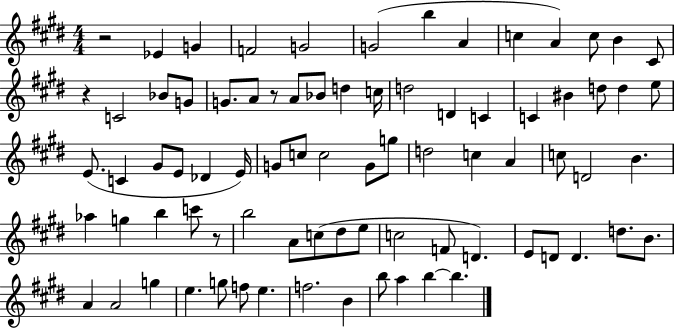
{
  \clef treble
  \numericTimeSignature
  \time 4/4
  \key e \major
  r2 ees'4 g'4 | f'2 g'2 | g'2( b''4 a'4 | c''4 a'4) c''8 b'4 cis'8 | \break r4 c'2 bes'8 g'8 | g'8. a'8 r8 a'8 bes'8 d''4 c''16 | d''2 d'4 c'4 | c'4 bis'4 d''8 d''4 e''8 | \break e'8.( c'4 gis'8 e'8 des'4 e'16) | g'8 c''8 c''2 g'8 g''8 | d''2 c''4 a'4 | c''8 d'2 b'4. | \break aes''4 g''4 b''4 c'''8 r8 | b''2 a'8 c''8( dis''8 e''8 | c''2 f'8 d'4.) | e'8 d'8 d'4. d''8. b'8. | \break a'4 a'2 g''4 | e''4. g''8 f''8 e''4. | f''2. b'4 | b''8 a''4 b''4~ b''4. | \break \bar "|."
}